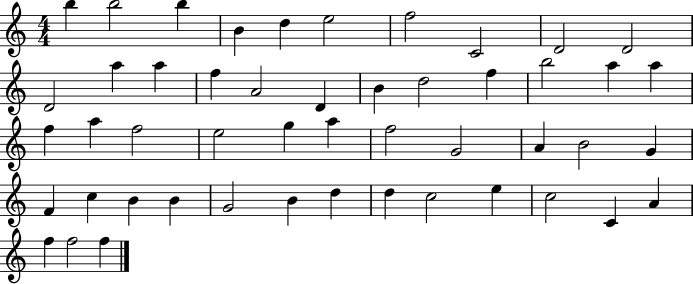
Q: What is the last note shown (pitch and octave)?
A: F5